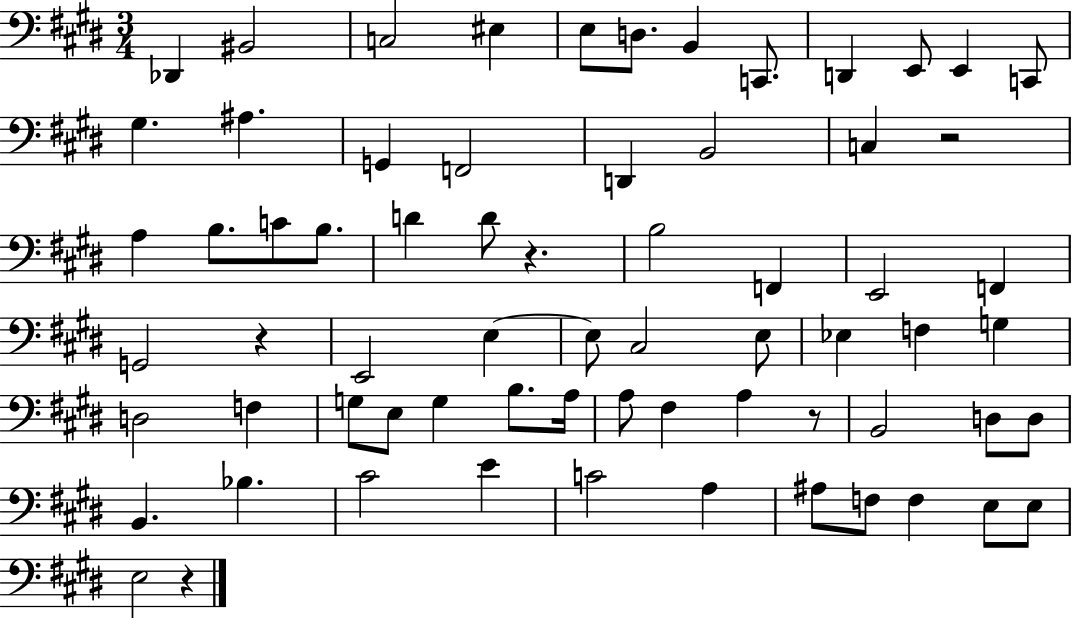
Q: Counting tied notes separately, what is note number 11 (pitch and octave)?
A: E2